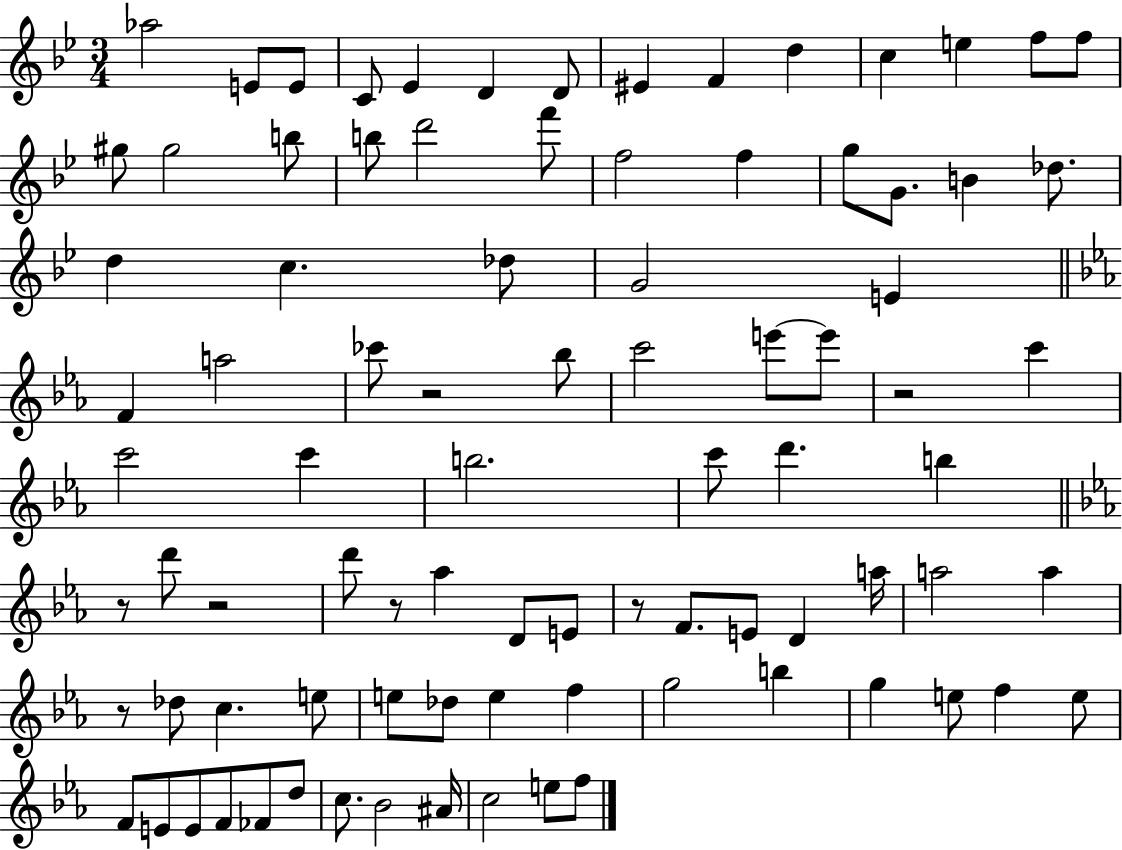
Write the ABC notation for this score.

X:1
T:
M:3/4
L:1/8
K:Bb
_a4 =E =E | C E2 D2 D | ^E2 F2 d2 | c2 =e2 f f |
^g ^g4 =b | =b d'4 f' | f4 f2 | g G3/2 =B2 _d3/2 |
d2 c3 _d | G4 =E2 ||
K:Cm
F2 =a4 | _c' z4 b | c'4 =e'- =e' | z4 c'2 |
c'4 c'2 | =b6 | c' d'3 =b2 ||
K:Eb
z d' z4 | d' z a2 D =E | z F3/2 =E D2 =a/2 | =a4 =a2 |
z _d c3 =e | =e _d =e2 f2 | g4 =b2 | g2 =e f2 =e |
F =E =E F _F d | c3/2 B4 ^A/2 | c4 =e f |]